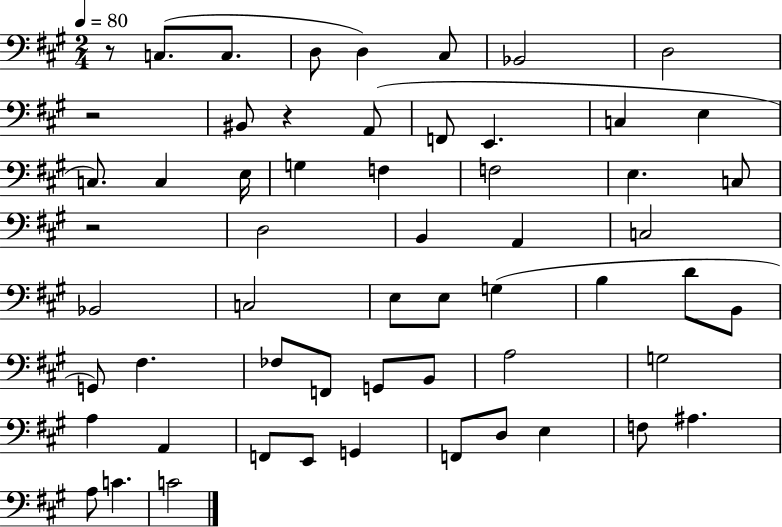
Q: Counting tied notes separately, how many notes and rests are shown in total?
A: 58